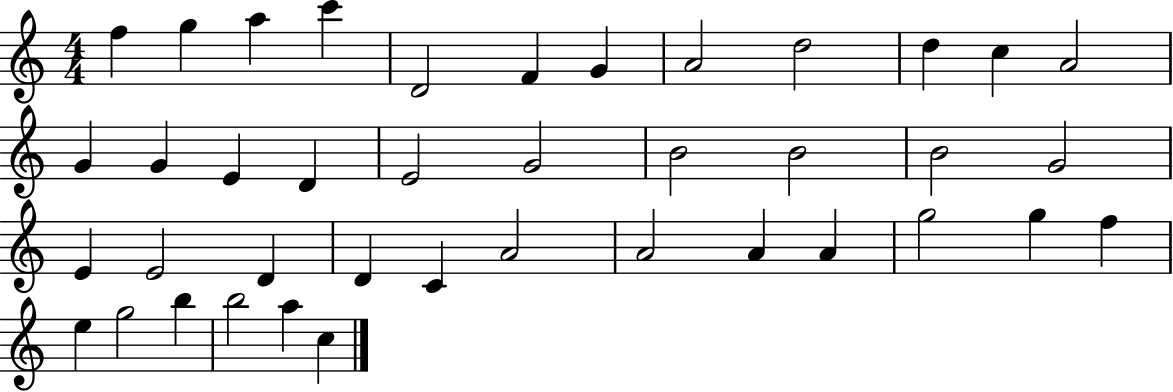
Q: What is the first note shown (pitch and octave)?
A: F5